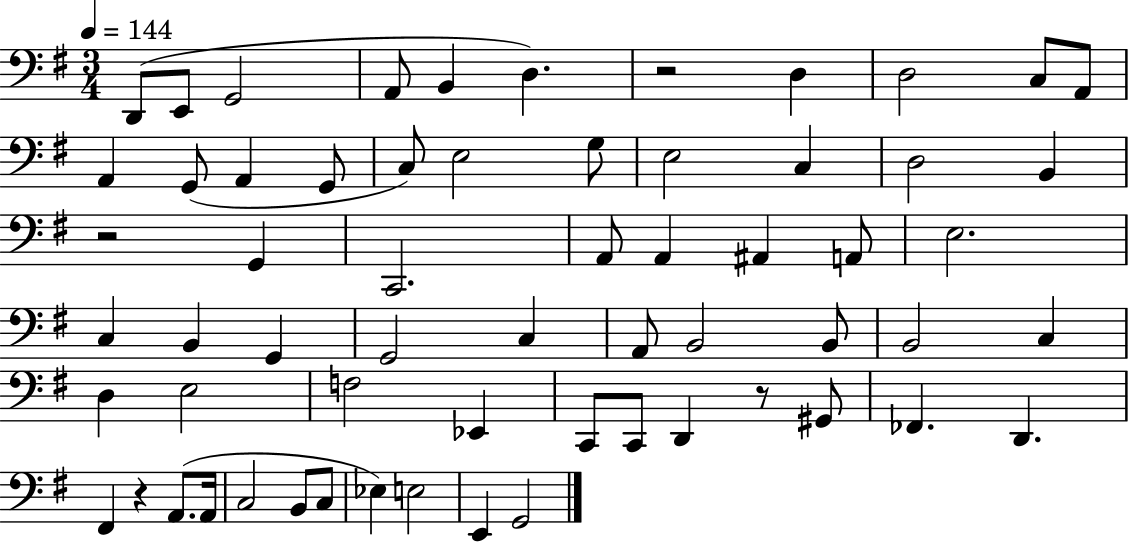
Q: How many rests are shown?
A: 4